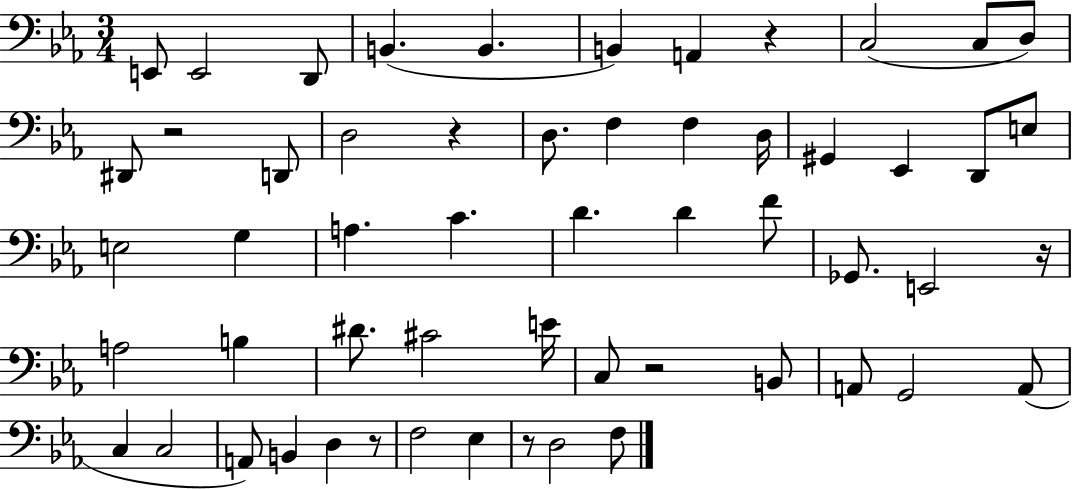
X:1
T:
M:3/4
L:1/8
K:Eb clef=bass
=E,, =E,,4 D,, | (=B,,3 =B,,3 | =B,,2) =A,,2 z2 | (C,4 C, D,) |
^D,, z4 =D,, | D,4 z2 | D,3/2 F,2 F,2 D,/2 | ^G,,2 E,,2 D,, =E, |
=E,4 G,2 | =A,3 C3 | D3 D2 F | _G,,3/2 =E,,4 z/2 |
=A,4 =B,2 | ^D3/2 ^C4 =E/2 | C, z4 =B,, | =A,, G,,4 (=A,, |
C,2 C,4 | =A,,) =B,,2 D,2 z | F,4 E,2 | z D,4 F, |]